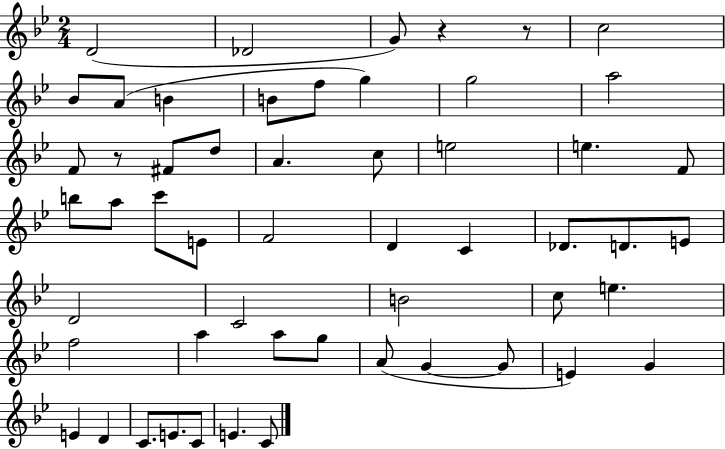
D4/h Db4/h G4/e R/q R/e C5/h Bb4/e A4/e B4/q B4/e F5/e G5/q G5/h A5/h F4/e R/e F#4/e D5/e A4/q. C5/e E5/h E5/q. F4/e B5/e A5/e C6/e E4/e F4/h D4/q C4/q Db4/e. D4/e. E4/e D4/h C4/h B4/h C5/e E5/q. F5/h A5/q A5/e G5/e A4/e G4/q G4/e E4/q G4/q E4/q D4/q C4/e. E4/e. C4/e E4/q. C4/e